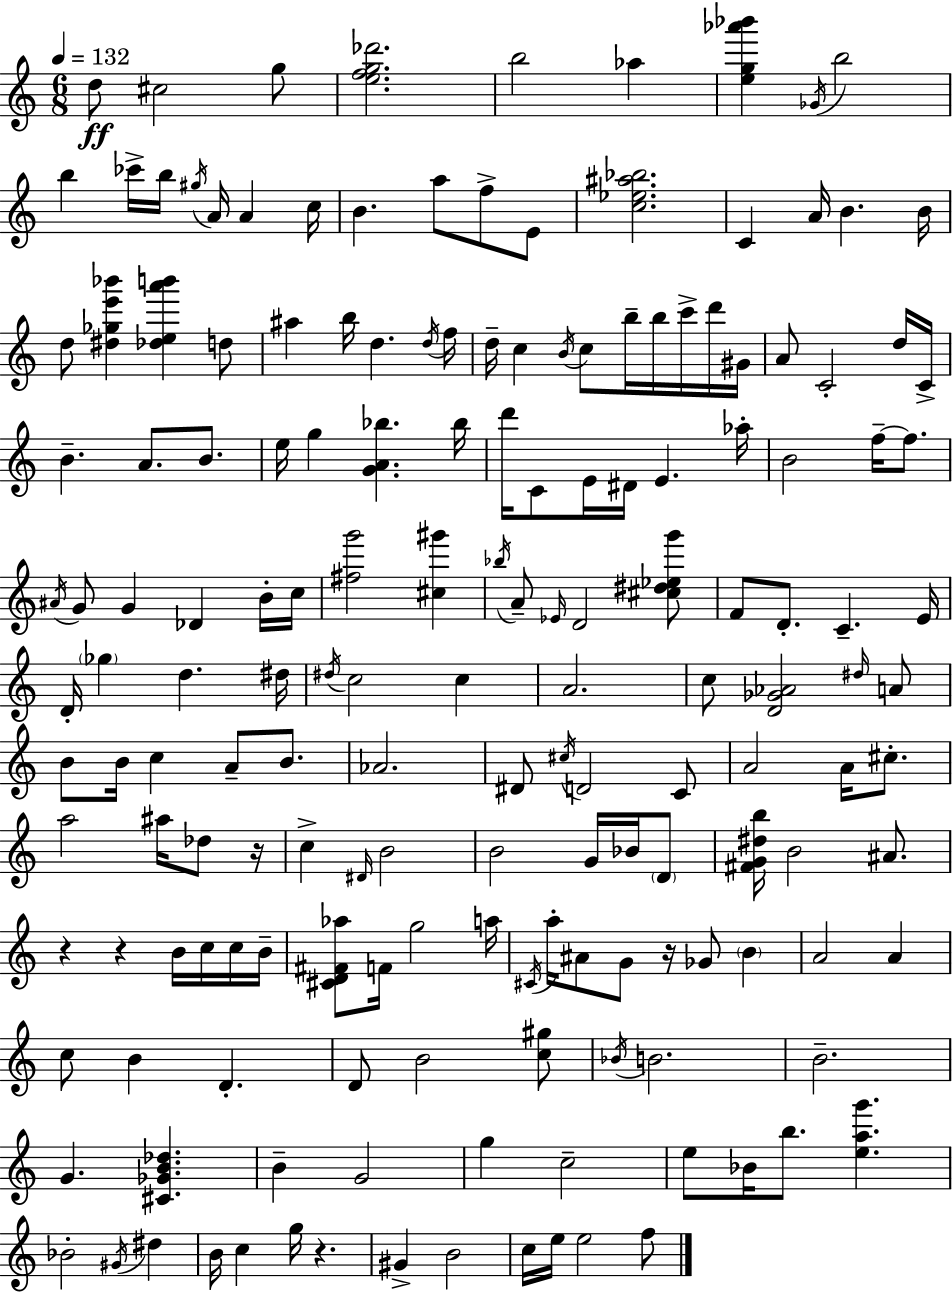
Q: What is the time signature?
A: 6/8